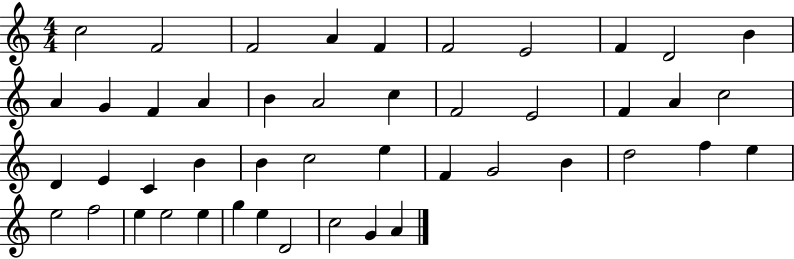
{
  \clef treble
  \numericTimeSignature
  \time 4/4
  \key c \major
  c''2 f'2 | f'2 a'4 f'4 | f'2 e'2 | f'4 d'2 b'4 | \break a'4 g'4 f'4 a'4 | b'4 a'2 c''4 | f'2 e'2 | f'4 a'4 c''2 | \break d'4 e'4 c'4 b'4 | b'4 c''2 e''4 | f'4 g'2 b'4 | d''2 f''4 e''4 | \break e''2 f''2 | e''4 e''2 e''4 | g''4 e''4 d'2 | c''2 g'4 a'4 | \break \bar "|."
}